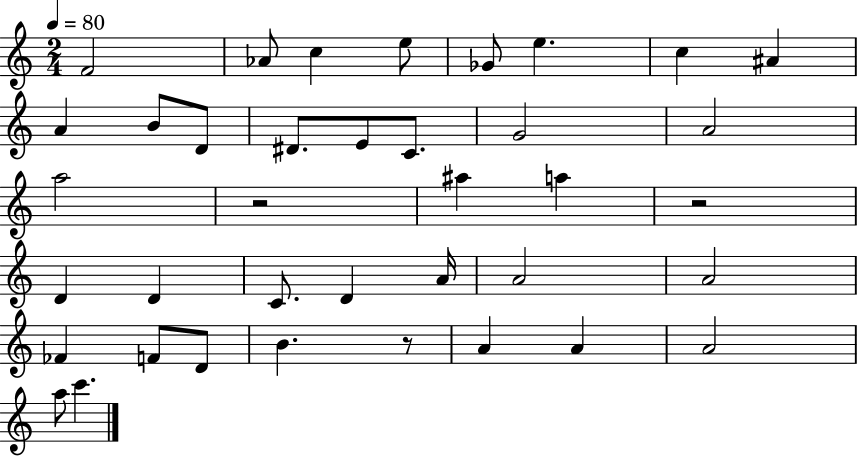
F4/h Ab4/e C5/q E5/e Gb4/e E5/q. C5/q A#4/q A4/q B4/e D4/e D#4/e. E4/e C4/e. G4/h A4/h A5/h R/h A#5/q A5/q R/h D4/q D4/q C4/e. D4/q A4/s A4/h A4/h Fb4/q F4/e D4/e B4/q. R/e A4/q A4/q A4/h A5/e C6/q.